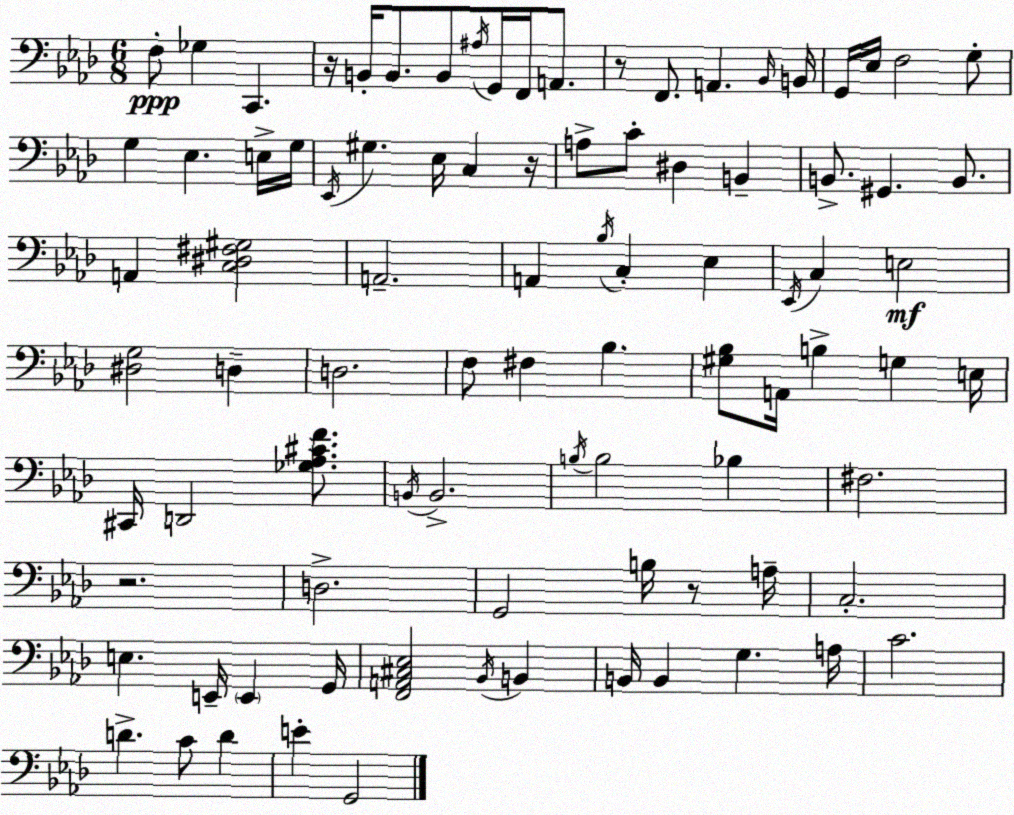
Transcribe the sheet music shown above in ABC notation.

X:1
T:
M:6/8
L:1/8
K:Ab clef=bass
!ppp!.F, _G,2 C,,3 | z/2 .=B,,/2 =B,,3/2 =B,, {/^A,/2} G,,/2 F,,/2 =A,,3/2 | z F,,3/2 =A,,3 {B,,/2} =B,,/2 | G,,/2 E,/2 F,4 .G, |
G,2 E,3 !accent!=E,/2 G,/2 | {/E,,/2} ^G,3 E,/2 C,2 z/2 | !accent!=A, .C ^D,2 !tenuto!=B,,2 | !accent!=B,,3/2 ^G,,3 =B,,3/2 |
=A,,2 [C,^D,^F,^G,]4 | !tenuto!=A,,6 | =A,,2 {/B,/2} .C,2 E,2 | {/E,,/2} C,2 !mf!=E,4 |
[^D,G,]4 !tenuto!=D,2 | =D,6 | F, ^F,2 B,3 | [^G,B,] =A,,/2 !accent!=B,2 =G,2 =E,/2 |
^C,,/2 =D,,4 [_G,A,^CF]3/2 | {/=B,,/2} !accent!=B,,6 | {/=B,/2} =B,4 _B,2 | ^F,6 |
z6 | !accent!=D,6 | G,,4 =B,/2 z !tenuto!=A,/2 | .C,6 |
=E,3 !tenuto!=E,,/2 =E,,2 G,,/2 | [F,,=A,,^C,E,]4 {/B,,/2} =B,,2 | =B,,/2 =B,,2 G,3 =A,/2 | C6 |
!accent!=D3 C =D2 | .=E2 G,,4 |]